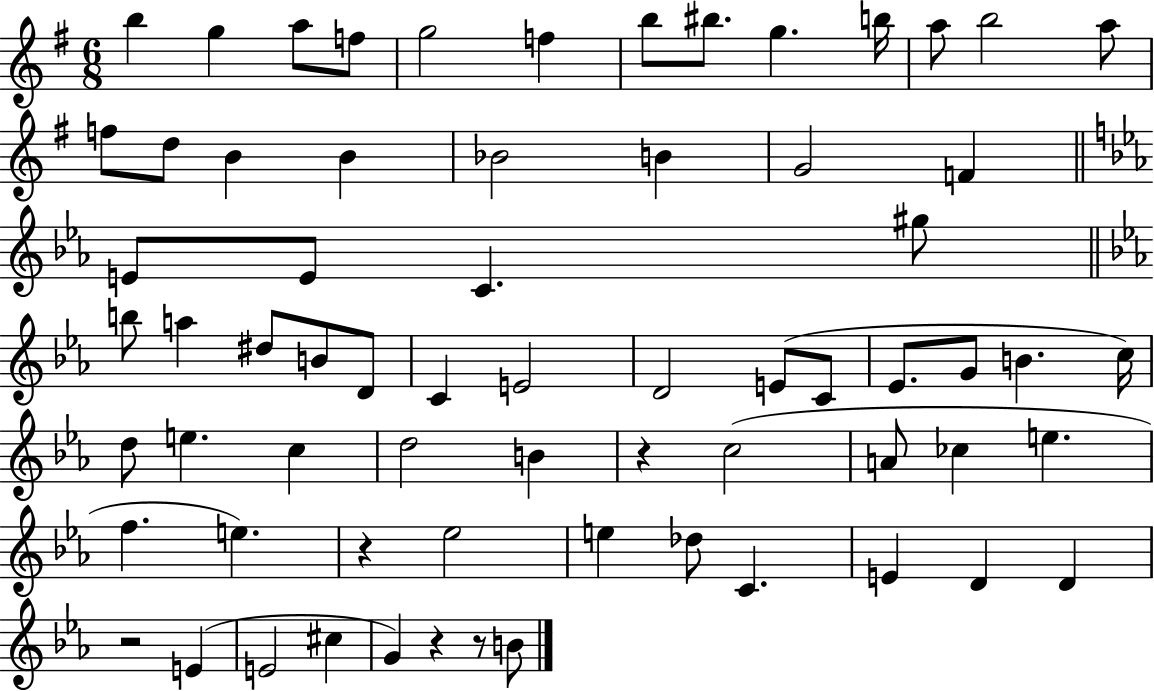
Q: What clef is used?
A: treble